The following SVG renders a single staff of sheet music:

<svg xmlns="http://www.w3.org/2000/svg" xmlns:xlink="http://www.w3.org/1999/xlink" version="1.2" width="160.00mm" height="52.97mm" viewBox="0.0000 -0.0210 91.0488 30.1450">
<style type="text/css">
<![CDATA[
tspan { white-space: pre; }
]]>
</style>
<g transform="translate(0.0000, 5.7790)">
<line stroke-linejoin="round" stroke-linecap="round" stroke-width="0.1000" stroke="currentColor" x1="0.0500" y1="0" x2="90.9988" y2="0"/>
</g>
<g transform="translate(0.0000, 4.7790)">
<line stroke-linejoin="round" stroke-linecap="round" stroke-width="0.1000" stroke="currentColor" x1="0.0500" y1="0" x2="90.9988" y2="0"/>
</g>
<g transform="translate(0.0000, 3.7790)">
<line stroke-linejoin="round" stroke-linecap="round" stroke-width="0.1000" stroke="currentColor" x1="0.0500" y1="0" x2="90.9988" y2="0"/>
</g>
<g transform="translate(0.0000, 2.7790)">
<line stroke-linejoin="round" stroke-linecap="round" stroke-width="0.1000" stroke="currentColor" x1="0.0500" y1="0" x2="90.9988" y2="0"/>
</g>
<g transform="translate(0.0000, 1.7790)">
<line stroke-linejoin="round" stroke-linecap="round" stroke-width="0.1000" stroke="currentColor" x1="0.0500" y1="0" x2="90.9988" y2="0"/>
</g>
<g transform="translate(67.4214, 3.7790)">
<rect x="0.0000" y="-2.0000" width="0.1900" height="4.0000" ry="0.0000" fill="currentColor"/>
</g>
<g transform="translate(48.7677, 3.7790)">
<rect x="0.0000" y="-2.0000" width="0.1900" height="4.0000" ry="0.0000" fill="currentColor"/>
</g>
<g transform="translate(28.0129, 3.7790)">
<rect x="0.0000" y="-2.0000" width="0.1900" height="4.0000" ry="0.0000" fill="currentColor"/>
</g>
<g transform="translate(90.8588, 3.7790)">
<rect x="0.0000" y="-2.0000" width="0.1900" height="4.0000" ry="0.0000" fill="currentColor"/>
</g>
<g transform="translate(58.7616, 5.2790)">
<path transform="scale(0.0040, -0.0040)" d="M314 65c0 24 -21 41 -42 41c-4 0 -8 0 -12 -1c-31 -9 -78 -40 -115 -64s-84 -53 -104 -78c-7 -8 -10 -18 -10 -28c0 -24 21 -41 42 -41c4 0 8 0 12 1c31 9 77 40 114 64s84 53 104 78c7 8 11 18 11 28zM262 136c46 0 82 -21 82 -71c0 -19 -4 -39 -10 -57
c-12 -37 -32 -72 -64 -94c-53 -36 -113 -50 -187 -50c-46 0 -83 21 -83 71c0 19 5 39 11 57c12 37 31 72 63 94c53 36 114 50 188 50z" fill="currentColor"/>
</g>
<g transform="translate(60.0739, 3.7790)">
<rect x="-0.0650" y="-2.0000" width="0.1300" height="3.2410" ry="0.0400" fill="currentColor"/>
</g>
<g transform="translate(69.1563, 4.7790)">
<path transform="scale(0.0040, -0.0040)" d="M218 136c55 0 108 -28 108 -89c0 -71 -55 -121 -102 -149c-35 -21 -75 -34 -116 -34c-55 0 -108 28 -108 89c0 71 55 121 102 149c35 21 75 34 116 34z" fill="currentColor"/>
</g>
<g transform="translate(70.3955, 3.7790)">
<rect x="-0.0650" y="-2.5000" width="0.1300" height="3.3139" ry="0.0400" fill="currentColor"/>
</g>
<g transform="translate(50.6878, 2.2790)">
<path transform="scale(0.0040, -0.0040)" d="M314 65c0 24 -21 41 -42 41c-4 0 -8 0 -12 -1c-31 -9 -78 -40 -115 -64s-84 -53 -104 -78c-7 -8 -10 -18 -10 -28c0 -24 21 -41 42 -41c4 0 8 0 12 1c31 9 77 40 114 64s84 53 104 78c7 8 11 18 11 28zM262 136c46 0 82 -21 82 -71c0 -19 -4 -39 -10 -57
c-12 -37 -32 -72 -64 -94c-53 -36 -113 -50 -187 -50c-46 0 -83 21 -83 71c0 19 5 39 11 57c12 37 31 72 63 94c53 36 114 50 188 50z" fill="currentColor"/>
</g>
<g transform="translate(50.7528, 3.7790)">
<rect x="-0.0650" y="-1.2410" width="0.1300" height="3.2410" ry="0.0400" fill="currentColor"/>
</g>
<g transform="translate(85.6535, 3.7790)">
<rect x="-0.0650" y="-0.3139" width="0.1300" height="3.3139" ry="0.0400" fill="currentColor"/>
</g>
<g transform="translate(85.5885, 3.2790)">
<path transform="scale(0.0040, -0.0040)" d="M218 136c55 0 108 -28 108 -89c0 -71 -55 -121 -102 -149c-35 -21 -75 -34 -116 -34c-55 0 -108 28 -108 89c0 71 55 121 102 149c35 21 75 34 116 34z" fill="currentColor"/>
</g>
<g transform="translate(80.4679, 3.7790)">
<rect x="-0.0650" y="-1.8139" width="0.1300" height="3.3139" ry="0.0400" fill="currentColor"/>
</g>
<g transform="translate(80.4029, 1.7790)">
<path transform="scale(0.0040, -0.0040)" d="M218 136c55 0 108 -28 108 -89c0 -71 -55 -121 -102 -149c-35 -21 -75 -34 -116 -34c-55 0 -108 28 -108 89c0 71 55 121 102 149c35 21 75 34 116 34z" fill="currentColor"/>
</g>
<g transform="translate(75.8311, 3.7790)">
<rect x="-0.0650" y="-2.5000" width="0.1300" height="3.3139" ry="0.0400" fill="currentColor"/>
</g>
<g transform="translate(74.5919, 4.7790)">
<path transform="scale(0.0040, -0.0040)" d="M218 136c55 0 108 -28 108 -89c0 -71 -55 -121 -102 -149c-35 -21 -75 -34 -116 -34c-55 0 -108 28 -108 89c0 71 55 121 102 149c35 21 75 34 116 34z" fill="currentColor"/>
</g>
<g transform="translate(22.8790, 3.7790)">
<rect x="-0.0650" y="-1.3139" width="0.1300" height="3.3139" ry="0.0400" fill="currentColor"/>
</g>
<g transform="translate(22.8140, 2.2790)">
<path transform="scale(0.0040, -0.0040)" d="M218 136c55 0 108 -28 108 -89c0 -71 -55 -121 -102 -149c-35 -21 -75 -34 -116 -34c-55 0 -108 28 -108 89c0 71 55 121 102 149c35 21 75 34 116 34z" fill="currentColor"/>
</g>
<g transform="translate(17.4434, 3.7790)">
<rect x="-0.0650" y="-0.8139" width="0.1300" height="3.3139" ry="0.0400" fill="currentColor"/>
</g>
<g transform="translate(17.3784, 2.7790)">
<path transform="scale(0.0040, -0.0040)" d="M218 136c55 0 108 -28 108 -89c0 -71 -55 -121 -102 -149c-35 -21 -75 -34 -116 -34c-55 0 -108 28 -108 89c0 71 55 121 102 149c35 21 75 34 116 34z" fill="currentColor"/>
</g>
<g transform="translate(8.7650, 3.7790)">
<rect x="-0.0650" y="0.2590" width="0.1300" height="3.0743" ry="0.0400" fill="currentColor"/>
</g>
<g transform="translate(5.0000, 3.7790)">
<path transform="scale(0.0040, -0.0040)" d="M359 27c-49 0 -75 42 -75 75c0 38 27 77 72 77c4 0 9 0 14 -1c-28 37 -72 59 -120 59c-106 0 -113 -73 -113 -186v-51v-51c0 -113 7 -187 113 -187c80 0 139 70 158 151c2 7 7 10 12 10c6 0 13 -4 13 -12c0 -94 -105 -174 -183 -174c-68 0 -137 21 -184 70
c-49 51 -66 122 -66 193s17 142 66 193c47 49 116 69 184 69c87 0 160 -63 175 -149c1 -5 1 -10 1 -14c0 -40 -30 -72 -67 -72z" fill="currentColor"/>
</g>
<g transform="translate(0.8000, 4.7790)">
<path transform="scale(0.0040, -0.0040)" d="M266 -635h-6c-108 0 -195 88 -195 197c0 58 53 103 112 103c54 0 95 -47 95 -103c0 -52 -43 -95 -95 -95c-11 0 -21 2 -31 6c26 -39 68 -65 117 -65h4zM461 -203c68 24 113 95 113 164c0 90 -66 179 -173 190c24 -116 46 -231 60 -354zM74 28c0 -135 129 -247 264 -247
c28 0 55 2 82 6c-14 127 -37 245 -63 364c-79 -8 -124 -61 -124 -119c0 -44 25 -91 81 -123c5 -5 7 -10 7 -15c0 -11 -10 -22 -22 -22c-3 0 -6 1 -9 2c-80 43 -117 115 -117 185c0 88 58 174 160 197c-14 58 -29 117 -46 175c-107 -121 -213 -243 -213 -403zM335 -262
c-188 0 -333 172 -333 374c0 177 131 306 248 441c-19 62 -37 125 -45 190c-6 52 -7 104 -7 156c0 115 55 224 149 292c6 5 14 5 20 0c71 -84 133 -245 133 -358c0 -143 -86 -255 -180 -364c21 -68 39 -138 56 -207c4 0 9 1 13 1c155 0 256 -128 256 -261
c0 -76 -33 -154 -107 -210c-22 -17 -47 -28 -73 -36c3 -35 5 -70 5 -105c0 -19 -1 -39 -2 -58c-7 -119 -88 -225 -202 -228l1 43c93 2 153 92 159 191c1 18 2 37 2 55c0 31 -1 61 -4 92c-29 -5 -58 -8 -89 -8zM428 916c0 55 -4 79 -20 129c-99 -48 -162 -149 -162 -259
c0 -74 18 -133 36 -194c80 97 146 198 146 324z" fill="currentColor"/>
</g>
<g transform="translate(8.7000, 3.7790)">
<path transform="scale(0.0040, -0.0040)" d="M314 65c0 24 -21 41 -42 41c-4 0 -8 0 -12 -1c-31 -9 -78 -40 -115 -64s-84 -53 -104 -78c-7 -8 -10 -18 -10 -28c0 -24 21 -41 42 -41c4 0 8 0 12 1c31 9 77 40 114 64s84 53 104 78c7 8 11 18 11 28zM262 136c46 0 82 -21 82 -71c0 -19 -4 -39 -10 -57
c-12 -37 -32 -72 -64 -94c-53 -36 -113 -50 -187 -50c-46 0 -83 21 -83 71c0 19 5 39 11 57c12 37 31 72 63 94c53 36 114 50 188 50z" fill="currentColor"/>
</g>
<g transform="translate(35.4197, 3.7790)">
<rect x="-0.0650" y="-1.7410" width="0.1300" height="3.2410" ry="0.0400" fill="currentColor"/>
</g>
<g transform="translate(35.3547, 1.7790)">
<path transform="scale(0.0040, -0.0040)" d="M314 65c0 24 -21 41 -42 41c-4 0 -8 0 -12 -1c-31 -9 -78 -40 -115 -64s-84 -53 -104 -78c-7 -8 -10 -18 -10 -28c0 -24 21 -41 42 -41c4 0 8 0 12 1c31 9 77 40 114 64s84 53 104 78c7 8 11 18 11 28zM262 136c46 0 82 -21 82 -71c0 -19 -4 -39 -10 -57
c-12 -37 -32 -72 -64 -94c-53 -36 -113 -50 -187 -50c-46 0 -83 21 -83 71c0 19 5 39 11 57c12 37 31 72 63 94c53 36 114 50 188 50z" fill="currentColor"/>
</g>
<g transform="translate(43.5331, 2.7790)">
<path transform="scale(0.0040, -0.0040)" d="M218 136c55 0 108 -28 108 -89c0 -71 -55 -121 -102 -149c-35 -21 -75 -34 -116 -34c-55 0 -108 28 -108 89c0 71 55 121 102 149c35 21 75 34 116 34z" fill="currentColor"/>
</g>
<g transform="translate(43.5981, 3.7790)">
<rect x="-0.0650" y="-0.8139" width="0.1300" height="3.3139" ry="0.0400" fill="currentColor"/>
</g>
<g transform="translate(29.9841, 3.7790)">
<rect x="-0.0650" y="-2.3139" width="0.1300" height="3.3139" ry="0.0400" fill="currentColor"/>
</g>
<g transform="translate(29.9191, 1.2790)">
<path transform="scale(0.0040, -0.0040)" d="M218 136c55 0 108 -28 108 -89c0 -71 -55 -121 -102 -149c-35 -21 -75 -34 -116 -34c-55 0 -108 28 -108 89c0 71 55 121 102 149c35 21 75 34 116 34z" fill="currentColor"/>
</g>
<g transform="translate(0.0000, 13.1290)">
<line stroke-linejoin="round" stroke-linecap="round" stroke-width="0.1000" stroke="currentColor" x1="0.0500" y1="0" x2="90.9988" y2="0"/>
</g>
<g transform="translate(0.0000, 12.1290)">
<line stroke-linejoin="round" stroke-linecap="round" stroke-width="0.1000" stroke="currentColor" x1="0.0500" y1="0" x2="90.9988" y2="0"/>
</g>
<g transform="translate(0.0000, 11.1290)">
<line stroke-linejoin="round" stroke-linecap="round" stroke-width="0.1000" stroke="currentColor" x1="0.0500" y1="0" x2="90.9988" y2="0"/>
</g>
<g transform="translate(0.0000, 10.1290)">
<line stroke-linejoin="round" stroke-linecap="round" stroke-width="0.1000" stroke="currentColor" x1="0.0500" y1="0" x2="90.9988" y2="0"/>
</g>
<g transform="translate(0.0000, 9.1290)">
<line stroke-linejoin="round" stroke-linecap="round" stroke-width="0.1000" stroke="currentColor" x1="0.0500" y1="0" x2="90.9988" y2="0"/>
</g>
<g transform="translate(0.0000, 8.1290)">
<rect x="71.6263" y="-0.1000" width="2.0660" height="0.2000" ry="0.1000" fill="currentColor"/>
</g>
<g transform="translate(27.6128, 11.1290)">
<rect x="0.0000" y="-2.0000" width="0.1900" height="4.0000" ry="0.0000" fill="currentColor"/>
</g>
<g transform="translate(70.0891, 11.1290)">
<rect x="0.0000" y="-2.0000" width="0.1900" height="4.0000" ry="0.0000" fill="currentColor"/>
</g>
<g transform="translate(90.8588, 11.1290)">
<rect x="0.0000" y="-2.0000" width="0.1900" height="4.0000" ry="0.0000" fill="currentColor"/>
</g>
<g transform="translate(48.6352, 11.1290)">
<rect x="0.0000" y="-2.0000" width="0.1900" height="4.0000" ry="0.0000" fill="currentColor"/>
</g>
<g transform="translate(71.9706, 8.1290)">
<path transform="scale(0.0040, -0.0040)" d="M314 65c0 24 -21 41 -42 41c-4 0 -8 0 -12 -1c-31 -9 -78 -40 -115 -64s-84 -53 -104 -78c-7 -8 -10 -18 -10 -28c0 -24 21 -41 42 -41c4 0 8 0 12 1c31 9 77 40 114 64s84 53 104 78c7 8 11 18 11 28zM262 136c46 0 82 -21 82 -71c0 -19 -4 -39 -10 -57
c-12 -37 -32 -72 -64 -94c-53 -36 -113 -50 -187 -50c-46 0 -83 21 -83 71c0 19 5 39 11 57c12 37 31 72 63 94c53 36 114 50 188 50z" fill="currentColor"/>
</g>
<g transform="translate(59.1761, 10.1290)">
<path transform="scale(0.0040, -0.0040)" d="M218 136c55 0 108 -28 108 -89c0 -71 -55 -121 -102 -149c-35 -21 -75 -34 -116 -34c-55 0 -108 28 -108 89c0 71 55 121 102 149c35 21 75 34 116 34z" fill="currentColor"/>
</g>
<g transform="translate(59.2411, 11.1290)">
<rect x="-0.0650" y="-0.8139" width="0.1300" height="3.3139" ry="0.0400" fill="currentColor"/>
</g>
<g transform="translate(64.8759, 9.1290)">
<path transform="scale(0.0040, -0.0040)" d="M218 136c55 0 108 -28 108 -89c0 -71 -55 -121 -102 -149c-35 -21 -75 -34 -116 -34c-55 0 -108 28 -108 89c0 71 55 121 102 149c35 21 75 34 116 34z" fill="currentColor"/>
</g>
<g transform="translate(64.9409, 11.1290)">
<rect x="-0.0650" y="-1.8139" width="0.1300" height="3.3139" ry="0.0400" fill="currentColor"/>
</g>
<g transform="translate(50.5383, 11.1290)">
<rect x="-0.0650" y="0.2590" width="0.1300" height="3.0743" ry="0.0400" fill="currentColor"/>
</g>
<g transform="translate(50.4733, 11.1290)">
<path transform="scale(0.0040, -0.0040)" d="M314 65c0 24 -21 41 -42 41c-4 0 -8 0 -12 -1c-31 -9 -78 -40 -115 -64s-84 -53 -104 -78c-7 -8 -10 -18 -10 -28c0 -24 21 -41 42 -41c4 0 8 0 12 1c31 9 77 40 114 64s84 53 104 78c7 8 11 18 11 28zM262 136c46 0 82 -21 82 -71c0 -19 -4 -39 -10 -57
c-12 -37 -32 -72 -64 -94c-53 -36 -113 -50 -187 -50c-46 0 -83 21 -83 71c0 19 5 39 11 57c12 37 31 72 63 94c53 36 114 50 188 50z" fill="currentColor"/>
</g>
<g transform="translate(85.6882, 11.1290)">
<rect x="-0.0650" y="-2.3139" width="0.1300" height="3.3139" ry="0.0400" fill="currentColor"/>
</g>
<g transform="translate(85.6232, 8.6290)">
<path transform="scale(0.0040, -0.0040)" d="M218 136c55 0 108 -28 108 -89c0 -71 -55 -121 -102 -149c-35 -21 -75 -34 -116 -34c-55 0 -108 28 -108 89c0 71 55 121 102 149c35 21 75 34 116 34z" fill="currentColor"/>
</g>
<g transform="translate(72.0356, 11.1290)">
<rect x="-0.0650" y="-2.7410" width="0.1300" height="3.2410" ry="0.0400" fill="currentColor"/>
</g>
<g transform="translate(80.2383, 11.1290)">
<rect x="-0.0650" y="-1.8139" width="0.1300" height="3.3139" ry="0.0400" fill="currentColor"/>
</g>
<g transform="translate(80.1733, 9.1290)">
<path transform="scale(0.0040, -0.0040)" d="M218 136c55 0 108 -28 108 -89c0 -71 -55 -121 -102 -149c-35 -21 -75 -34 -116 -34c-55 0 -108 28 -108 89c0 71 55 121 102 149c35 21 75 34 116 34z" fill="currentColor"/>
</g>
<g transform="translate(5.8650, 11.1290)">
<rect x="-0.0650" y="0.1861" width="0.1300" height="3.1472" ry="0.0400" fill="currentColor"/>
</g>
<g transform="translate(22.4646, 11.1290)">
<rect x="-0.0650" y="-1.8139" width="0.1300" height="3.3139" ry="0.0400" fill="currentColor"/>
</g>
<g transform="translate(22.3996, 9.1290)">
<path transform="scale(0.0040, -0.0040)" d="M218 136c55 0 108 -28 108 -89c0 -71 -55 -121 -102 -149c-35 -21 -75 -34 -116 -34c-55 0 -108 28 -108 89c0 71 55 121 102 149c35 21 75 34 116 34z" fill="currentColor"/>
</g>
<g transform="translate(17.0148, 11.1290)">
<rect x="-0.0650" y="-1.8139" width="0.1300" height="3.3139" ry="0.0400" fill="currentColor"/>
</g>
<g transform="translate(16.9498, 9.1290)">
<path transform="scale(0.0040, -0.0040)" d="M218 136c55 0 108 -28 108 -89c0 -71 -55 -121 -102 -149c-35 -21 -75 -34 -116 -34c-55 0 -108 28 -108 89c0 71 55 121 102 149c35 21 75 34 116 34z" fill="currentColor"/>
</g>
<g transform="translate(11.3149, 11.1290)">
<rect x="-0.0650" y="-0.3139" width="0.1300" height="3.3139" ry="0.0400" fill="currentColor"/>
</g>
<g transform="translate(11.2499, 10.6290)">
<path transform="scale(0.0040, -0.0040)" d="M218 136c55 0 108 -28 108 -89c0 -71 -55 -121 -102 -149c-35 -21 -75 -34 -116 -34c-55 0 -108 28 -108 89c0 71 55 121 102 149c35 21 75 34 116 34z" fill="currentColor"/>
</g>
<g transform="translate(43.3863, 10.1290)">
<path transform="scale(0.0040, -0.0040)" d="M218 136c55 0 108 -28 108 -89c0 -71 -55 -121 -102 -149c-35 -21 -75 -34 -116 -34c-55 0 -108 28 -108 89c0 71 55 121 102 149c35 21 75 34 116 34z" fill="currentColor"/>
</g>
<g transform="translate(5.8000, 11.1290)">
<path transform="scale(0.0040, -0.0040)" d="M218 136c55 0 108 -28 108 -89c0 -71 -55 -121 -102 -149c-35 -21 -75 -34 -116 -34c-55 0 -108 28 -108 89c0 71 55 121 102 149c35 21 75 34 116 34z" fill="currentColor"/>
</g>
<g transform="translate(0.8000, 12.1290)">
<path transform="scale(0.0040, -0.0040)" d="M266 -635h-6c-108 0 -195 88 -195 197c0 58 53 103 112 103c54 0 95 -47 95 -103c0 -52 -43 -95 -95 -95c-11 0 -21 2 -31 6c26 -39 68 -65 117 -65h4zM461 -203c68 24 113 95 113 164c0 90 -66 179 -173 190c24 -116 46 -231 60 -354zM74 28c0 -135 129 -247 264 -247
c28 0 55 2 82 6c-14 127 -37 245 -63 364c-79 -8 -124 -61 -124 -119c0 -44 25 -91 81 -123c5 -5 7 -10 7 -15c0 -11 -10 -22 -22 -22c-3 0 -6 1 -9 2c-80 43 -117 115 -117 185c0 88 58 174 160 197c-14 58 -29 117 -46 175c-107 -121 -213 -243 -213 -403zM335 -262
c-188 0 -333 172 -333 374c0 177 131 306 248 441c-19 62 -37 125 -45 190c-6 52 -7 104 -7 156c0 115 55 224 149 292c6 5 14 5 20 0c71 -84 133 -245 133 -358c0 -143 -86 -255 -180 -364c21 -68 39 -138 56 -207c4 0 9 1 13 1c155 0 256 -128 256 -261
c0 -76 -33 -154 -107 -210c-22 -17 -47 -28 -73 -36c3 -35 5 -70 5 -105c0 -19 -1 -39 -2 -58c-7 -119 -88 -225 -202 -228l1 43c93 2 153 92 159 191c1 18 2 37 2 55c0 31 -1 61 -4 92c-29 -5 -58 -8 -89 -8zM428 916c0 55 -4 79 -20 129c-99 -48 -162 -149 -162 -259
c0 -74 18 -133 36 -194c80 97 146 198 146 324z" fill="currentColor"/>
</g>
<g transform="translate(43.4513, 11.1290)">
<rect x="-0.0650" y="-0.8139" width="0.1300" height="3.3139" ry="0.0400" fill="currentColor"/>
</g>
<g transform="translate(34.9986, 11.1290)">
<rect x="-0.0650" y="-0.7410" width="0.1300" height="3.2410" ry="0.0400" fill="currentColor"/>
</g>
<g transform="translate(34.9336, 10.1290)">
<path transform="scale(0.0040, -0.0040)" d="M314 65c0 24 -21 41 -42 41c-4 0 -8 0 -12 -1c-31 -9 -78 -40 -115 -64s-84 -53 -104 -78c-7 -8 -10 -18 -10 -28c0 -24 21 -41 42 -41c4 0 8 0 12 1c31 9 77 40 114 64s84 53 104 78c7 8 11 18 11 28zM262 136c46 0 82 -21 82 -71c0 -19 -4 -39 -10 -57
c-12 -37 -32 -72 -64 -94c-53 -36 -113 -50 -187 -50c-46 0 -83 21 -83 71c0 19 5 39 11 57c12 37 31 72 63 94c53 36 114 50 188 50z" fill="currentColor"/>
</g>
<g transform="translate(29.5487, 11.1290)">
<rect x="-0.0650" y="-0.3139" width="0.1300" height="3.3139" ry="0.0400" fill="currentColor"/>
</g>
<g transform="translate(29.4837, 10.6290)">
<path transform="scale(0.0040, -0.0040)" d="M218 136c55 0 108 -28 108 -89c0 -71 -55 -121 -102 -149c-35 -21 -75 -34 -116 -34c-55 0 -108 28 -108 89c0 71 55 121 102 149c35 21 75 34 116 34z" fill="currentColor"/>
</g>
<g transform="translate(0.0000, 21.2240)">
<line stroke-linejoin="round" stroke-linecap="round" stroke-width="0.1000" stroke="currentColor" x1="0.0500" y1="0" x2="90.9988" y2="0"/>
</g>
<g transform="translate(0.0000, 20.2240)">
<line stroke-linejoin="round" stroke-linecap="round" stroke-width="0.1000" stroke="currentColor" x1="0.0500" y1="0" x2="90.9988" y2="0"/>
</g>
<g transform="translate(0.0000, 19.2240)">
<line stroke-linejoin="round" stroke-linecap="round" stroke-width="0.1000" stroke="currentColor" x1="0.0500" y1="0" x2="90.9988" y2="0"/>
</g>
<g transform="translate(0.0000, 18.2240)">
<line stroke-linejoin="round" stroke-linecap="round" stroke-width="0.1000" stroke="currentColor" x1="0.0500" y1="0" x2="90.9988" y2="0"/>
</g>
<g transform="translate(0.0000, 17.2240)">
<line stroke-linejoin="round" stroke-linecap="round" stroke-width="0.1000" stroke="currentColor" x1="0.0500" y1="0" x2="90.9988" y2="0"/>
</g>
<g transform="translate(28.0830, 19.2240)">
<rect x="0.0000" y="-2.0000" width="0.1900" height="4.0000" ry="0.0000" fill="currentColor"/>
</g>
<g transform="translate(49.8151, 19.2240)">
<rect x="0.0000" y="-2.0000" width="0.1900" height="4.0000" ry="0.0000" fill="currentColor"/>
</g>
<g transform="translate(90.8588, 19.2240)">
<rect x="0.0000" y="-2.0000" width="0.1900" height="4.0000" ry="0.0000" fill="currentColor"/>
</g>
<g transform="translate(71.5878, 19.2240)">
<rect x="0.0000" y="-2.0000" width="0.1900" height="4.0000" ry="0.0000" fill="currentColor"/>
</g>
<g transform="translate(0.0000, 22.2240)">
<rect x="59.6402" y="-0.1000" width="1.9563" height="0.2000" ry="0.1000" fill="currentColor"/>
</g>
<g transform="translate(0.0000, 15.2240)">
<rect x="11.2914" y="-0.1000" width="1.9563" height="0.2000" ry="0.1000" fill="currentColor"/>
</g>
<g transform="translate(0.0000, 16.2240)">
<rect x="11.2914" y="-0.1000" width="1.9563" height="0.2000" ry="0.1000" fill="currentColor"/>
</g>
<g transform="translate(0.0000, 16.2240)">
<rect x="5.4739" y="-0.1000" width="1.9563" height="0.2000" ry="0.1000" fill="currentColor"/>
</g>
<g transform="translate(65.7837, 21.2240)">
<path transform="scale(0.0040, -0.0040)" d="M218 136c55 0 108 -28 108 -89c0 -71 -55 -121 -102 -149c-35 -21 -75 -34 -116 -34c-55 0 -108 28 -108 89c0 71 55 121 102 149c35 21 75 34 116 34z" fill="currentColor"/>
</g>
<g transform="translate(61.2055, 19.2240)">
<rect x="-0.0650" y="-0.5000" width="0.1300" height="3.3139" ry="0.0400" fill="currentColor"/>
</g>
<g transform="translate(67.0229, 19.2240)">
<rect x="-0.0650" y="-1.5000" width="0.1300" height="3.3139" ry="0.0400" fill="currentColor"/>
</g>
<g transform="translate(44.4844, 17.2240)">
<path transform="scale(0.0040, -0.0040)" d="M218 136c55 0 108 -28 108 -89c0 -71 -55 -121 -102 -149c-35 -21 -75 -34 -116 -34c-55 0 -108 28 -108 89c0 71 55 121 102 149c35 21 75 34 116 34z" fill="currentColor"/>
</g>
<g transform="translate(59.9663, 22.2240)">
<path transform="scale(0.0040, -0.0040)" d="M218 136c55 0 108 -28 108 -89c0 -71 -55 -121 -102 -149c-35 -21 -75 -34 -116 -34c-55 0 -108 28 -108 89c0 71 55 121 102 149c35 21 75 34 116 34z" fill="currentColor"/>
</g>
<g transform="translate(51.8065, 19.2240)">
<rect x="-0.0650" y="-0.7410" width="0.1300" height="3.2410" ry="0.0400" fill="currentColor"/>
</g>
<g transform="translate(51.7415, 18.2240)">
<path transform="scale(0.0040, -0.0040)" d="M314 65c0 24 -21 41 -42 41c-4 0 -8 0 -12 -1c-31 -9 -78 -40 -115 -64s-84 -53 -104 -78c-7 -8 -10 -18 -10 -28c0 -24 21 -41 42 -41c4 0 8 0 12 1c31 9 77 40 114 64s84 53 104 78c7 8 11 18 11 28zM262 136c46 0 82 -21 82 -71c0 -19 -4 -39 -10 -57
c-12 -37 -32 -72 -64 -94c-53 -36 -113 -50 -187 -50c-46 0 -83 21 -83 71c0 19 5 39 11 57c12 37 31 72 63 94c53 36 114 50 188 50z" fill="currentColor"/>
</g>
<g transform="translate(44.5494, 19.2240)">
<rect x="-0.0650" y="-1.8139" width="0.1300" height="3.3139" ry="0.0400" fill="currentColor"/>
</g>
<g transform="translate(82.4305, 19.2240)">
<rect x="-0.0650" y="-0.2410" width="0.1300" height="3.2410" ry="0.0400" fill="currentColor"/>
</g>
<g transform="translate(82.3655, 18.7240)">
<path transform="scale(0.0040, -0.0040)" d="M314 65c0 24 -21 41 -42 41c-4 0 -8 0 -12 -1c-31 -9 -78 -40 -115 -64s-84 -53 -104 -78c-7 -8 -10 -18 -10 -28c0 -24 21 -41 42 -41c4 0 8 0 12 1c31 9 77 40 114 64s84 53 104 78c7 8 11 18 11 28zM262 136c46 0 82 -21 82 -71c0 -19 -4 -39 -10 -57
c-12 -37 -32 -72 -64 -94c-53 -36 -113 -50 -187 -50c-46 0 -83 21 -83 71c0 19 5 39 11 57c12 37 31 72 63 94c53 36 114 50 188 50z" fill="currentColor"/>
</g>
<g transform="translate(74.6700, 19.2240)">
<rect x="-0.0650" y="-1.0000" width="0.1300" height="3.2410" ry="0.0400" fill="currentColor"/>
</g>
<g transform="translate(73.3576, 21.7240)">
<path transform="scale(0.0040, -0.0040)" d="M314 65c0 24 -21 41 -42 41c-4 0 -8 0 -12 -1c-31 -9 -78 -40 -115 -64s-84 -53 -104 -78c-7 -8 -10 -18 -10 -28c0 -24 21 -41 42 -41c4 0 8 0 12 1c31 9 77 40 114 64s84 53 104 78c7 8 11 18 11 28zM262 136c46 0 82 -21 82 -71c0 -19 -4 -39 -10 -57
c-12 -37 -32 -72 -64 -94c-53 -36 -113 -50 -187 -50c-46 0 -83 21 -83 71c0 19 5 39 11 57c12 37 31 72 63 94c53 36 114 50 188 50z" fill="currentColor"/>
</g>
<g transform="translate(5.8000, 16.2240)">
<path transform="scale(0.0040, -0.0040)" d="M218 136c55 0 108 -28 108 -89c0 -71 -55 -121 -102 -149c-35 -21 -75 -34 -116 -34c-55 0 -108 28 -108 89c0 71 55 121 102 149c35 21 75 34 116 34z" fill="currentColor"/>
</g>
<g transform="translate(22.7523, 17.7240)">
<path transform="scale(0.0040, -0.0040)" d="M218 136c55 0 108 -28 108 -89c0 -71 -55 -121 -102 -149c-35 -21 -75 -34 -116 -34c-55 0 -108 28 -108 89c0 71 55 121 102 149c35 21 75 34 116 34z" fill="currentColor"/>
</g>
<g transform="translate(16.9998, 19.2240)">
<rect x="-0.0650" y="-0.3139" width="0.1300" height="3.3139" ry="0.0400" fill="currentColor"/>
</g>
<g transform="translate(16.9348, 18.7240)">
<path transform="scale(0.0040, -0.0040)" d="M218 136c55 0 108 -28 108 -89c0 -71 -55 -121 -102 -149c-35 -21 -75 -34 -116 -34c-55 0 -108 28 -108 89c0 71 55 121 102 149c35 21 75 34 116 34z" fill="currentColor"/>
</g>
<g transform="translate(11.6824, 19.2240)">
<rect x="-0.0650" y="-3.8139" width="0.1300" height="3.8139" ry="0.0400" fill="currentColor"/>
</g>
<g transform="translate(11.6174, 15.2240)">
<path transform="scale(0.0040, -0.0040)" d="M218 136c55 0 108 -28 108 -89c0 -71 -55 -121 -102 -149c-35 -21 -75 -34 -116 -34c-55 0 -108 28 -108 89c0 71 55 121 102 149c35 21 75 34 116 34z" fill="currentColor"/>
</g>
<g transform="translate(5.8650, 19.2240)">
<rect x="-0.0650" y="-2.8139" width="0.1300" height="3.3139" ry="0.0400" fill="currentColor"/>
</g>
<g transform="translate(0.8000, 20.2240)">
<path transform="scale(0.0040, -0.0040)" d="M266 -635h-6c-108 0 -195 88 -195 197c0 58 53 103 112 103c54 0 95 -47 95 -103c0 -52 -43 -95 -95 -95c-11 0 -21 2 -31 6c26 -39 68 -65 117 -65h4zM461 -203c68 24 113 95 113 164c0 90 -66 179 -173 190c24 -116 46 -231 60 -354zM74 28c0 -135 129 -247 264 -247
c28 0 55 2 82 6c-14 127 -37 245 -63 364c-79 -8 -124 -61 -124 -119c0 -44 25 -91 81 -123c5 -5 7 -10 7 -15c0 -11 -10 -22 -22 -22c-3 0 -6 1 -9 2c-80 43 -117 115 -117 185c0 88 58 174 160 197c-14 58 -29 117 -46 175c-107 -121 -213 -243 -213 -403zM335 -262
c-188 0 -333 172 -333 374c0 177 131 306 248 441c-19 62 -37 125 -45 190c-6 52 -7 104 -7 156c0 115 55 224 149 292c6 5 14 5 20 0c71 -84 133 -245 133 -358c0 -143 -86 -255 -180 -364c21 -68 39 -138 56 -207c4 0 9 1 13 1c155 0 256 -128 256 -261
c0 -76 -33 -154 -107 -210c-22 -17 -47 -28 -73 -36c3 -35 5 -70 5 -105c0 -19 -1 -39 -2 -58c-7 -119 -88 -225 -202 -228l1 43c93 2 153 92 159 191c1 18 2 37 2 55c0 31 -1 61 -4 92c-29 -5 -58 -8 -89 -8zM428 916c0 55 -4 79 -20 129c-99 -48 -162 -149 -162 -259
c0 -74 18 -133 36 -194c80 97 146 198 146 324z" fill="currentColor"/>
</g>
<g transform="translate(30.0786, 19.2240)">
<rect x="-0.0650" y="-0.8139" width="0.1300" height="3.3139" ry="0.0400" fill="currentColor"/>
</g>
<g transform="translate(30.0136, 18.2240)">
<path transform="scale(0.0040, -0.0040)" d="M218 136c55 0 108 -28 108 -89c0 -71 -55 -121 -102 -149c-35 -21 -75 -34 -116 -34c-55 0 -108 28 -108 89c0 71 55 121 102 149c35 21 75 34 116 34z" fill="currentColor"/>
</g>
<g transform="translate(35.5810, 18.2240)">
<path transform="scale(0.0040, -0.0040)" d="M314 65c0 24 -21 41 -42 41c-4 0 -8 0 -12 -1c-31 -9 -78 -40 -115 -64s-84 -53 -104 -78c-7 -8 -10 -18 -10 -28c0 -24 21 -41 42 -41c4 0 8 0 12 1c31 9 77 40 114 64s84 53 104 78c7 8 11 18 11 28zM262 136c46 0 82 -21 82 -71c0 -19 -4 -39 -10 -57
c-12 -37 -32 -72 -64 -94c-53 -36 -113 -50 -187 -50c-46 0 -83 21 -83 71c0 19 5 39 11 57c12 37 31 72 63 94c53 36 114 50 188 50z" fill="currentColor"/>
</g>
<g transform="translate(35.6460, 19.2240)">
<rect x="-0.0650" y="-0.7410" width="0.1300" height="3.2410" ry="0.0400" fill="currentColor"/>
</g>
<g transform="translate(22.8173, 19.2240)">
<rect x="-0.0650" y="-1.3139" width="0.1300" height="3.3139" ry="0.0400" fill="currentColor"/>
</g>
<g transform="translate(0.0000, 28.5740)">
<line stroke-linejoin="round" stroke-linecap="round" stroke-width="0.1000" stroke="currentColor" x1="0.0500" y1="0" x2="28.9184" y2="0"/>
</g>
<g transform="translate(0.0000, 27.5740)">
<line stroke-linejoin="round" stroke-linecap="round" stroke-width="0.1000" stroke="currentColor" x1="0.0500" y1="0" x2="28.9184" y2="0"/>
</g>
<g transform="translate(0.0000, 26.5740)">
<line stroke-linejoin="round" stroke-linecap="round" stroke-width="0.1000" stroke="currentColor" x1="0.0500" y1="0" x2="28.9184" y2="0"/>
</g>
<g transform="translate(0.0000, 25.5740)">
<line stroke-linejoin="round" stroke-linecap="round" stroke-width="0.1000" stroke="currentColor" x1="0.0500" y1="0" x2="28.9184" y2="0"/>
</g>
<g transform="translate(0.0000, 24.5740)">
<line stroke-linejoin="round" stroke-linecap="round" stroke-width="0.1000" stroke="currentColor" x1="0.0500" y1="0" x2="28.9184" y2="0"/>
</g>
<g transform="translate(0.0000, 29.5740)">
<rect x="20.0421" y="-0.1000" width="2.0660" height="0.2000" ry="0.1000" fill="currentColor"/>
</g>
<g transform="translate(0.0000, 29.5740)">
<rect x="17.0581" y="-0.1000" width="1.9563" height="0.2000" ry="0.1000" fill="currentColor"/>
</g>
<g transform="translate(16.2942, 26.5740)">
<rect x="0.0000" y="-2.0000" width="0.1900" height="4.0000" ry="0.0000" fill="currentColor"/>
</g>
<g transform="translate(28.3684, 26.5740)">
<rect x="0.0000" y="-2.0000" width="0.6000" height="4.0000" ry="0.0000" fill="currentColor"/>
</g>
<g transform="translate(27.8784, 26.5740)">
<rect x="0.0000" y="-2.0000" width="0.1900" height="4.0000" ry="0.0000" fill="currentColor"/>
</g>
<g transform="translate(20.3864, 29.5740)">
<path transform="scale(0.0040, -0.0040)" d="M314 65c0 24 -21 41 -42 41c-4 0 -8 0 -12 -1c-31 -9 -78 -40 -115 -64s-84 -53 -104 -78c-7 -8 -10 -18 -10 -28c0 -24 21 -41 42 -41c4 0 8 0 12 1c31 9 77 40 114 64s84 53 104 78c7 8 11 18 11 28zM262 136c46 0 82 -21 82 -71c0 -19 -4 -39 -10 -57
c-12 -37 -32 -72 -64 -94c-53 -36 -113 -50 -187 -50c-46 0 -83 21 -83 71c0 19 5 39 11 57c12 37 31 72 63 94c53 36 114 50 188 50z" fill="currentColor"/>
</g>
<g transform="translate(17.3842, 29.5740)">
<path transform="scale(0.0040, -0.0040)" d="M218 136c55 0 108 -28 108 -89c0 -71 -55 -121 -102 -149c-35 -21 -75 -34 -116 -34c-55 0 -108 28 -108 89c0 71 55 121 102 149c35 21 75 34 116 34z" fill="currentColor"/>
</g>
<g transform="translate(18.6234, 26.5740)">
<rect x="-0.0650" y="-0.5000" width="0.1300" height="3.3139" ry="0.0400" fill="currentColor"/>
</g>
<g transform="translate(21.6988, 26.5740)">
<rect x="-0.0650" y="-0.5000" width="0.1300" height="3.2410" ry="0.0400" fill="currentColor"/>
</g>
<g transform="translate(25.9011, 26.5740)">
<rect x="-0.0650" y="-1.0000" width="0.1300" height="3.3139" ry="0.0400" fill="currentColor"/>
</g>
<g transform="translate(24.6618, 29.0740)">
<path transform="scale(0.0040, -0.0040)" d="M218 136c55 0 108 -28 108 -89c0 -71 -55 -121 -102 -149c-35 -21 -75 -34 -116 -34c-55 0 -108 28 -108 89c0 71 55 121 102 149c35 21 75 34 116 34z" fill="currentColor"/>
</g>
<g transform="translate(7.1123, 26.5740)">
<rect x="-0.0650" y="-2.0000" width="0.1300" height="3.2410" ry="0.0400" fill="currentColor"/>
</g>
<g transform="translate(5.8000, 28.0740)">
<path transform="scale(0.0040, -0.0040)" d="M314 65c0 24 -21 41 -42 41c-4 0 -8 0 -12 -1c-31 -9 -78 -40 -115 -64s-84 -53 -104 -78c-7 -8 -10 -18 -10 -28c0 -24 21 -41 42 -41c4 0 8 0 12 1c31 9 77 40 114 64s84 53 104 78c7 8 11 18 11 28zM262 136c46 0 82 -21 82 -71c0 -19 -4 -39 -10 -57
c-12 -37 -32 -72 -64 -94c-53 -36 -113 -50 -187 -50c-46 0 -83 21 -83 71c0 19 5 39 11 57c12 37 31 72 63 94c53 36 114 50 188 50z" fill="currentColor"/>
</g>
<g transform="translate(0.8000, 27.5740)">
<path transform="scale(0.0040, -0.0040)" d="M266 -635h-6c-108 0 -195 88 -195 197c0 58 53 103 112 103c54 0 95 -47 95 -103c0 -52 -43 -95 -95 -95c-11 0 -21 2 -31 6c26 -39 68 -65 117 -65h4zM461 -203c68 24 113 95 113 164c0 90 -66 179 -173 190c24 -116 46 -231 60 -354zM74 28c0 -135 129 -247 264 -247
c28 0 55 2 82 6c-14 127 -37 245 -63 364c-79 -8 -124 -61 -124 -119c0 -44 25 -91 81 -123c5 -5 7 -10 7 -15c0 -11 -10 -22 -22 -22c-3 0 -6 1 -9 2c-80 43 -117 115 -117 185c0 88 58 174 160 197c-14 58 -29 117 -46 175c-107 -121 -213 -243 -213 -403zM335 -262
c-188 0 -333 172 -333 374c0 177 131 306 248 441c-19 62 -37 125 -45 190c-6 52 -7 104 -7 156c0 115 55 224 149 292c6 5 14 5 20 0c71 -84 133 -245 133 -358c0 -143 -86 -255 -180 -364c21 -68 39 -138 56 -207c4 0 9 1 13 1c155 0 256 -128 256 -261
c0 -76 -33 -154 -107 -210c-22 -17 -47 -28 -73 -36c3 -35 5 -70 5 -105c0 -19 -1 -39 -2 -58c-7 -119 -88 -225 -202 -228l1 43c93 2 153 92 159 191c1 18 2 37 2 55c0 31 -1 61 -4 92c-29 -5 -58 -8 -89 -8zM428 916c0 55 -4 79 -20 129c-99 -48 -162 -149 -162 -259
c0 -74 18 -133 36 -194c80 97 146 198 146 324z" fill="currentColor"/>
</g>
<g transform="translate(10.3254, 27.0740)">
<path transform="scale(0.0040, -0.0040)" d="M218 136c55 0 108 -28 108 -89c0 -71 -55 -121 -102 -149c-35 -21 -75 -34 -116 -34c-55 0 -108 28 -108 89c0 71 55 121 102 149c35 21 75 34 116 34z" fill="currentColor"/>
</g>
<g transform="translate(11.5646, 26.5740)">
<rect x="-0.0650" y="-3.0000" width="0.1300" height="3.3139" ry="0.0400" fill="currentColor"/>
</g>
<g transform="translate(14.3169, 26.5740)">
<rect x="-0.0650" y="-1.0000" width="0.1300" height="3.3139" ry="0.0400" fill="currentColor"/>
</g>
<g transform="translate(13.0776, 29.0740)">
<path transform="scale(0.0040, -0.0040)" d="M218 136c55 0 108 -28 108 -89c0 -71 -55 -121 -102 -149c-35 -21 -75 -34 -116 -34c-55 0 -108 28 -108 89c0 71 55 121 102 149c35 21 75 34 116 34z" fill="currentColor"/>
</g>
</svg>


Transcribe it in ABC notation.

X:1
T:
M:C
L:1/8
K:C
B4 d2 e2 | g2 f4 d2 | e4 F4 | G2 G2 f2 c2 |
B2 c2 f2 f2 | c2 d4 d2 | B4 d2 f2 | a4 f2 g2 |
a2 c'2 c2 e2 | d2 d4 f2 | d4 C2 E2 | D4 c4 |
F4 A2 D2 | C2 C4 D2 |]